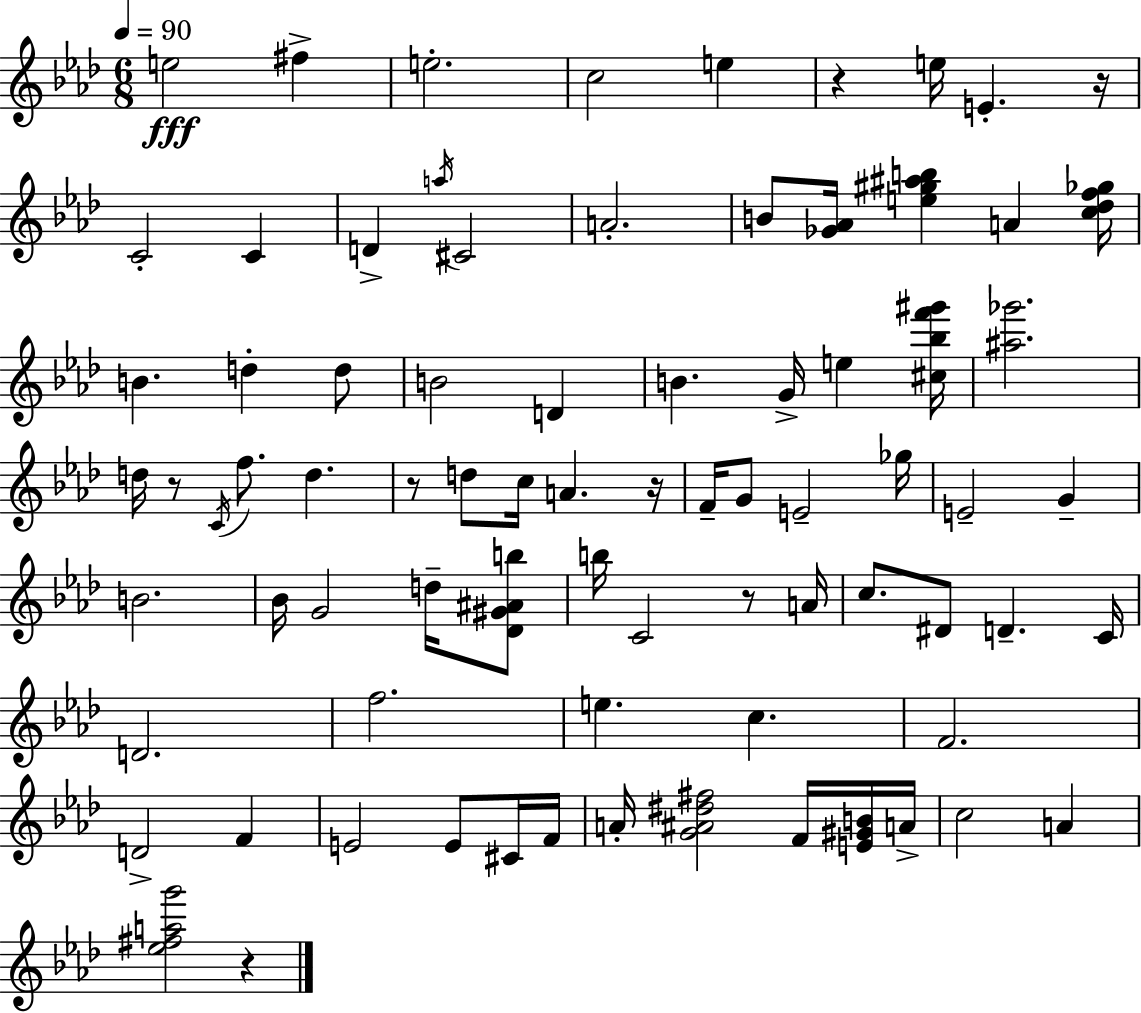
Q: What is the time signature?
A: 6/8